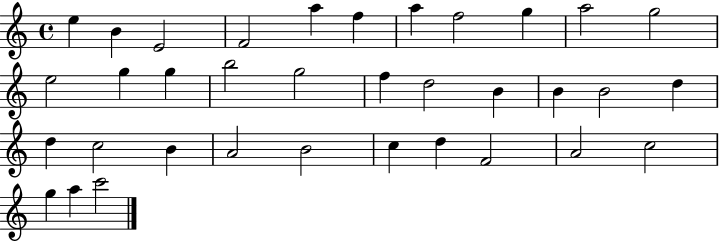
E5/q B4/q E4/h F4/h A5/q F5/q A5/q F5/h G5/q A5/h G5/h E5/h G5/q G5/q B5/h G5/h F5/q D5/h B4/q B4/q B4/h D5/q D5/q C5/h B4/q A4/h B4/h C5/q D5/q F4/h A4/h C5/h G5/q A5/q C6/h